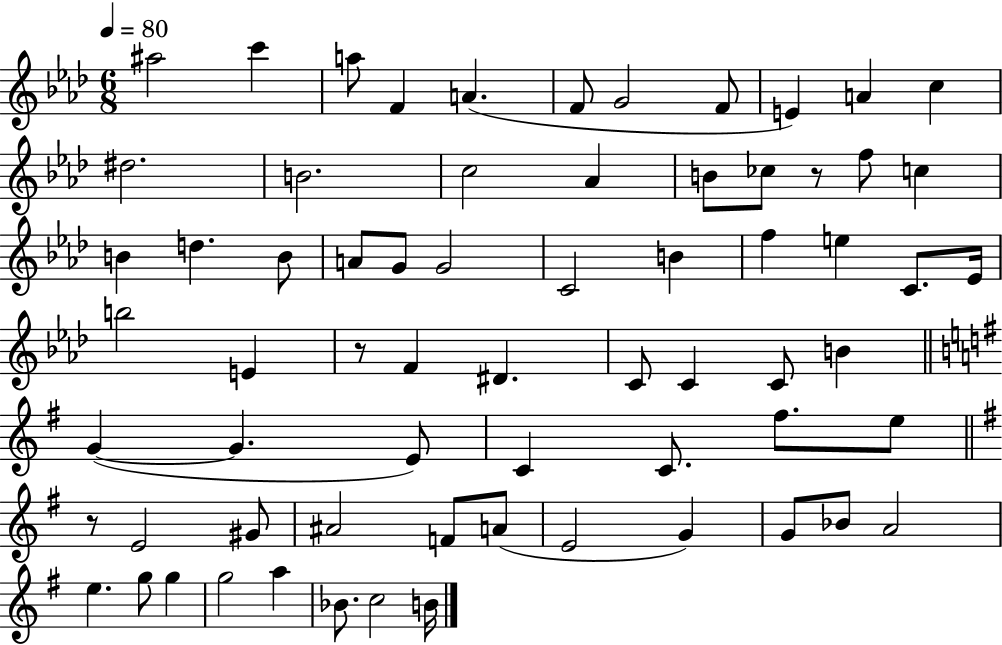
X:1
T:
M:6/8
L:1/8
Q:1/4=80
K:Ab
^a4 c'2 | =a F2 (=A3 | F G4 F | =E2) =A2 c2 |
^d6 | =B6 | c4 A2 | =B _c z f =c2 |
=B2 =d3 =B | =A G G4 | C4 =B2 | f2 =e2 C3/2 _E/2 |
=b4 =E2 | z F2 ^D3 | C C2 C =B2 ||
K:Em
(G2- G3 E) | C2 C3/2 f3/2 e ||
K:G
z E4 ^G | ^A4 =F (=A | E4 G2) | G _B A4 |
e3 g g2 | g4 a2 | _B3/2 c4 =B/2 |]